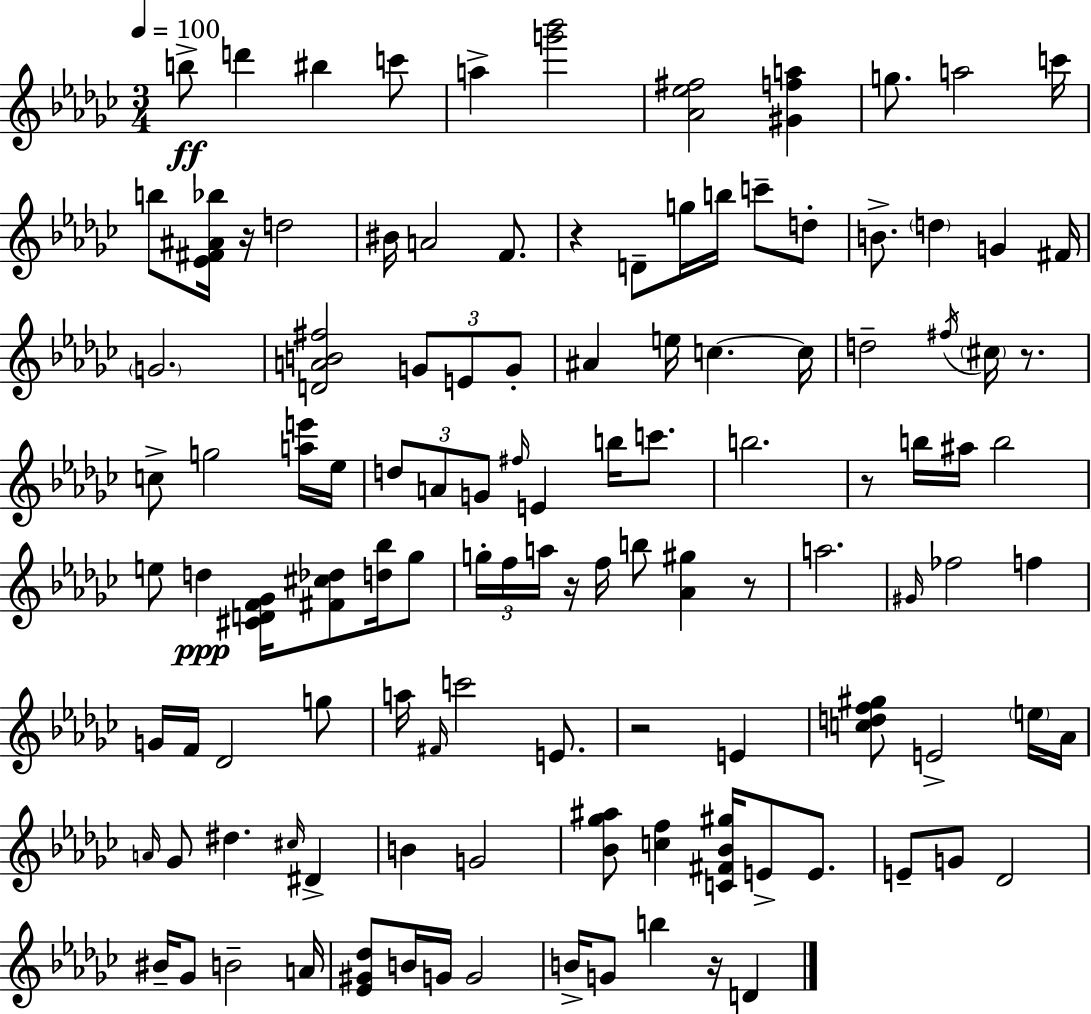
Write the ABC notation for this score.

X:1
T:
M:3/4
L:1/8
Q:1/4=100
K:Ebm
!ff!!accent!=b =d'2 ^b2 =c' | !accent!=a2 [=g'b']4 | [Ae^f]4 [^G=f=a]2 | =g3/2 =a4 =c'/2 |
=b [E^F^A_b]/2 z/2 =d4 | ^B/2 =A4 F3/2 | z2 !tenuto!=D =g/2 =b/2 !tenuto!=c' .=d | !accent!=B3/2 =d2 =G2 ^F/2 |
=G6 | [=D=A=B^f]4 (3=G =E .=G | ^A2 =e/2 =c3- =c/2 | !tenuto!=d4 {/^f/2} ^c/2 z3/2 |
!accent!=c =g4 [=a=e']/2 _e/2 | (3=d =A =G {^f/2} =E2 =b/2 =c'3/2 | =b6 | z =b/2 ^a/2 =b4 |
=e !ppp!=d2 [^C=DFG]/2 [^F^c_d] [=db]/2 g | (3.=g/2 f/2 =a/2 z/2 f/2 =b [_A^g]2 z | =a6 | {^G/2} _f4 =f2 |
=G/2 F/2 D4 =g | =a/2 {^F/2} =c'4 =E3/2 | z4 =E2 | [=c=df^g] !accent!=E4 =e/2 A/2 |
{=A/2} G ^d3 {^c/2} !accent!^D2 | =B2 =G4 | [Bg^a] [=cf]2 [=C^FB^g]/2 !accent!=E =E3/2 | !tenuto!=E =G D4 |
!tenuto!^B/2 G !tenuto!=B4 =A/2 | [E^Gd] =B/2 =G/2 =G4 | !accent!=B/2 =G =b2 z/2 =D2 |]